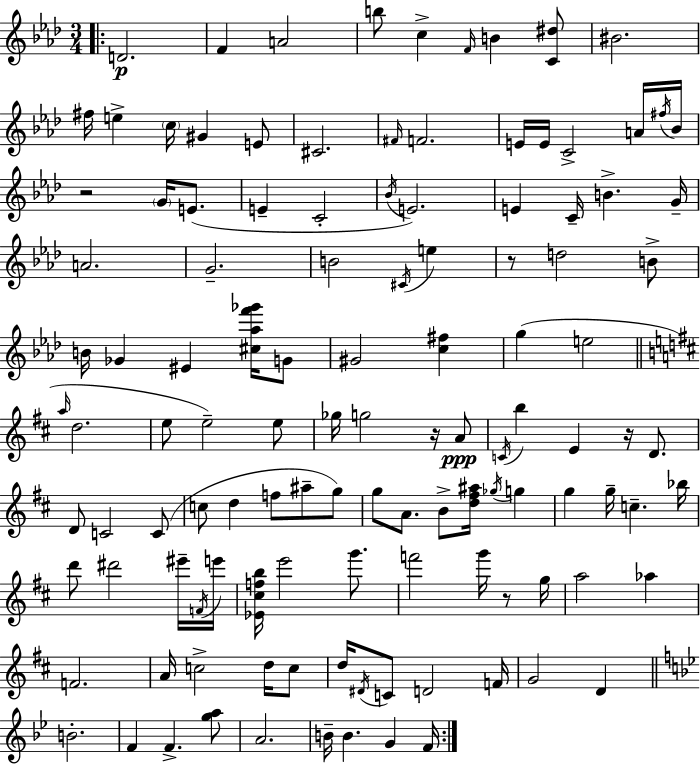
{
  \clef treble
  \numericTimeSignature
  \time 3/4
  \key f \minor
  \repeat volta 2 { \bar ".|:" d'2.\p | f'4 a'2 | b''8 c''4-> \grace { f'16 } b'4 <c' dis''>8 | bis'2. | \break fis''16 e''4-> \parenthesize c''16 gis'4 e'8 | cis'2. | \grace { fis'16 } f'2. | e'16 e'16 c'2-> a'16 \acciaccatura { fis''16 } bes'16 | \break r2 \parenthesize g'16 e'8.( | e'4-- c'2-. | \acciaccatura { bes'16 } e'2.) | e'4 c'16-- b'4.-> g'16-- | \break a'2. | g'2.-- | b'2 \acciaccatura { cis'16 } e''4 | r8 d''2 b'8-> | \break b'16 ges'4 eis'4 <cis'' aes'' f''' ges'''>16 g'8 | gis'2 <c'' fis''>4 | g''4( e''2 | \bar "||" \break \key d \major \grace { a''16 } d''2. | e''8 e''2--) e''8 | ges''16 g''2 r16 a'8\ppp | \acciaccatura { c'16 } b''4 e'4 r16 d'8. | \break d'8 c'2 c'8( | c''8 d''4 f''8 ais''8-- g''8) | g''8 a'8. b'8-> <d'' fis'' ais''>16 \acciaccatura { ges''16 } g''4 | g''4 g''16-- c''4.-- bes''16 | \break d'''8 dis'''2 eis'''16-- \acciaccatura { f'16 } e'''16 | <ees' cis'' f'' b''>16 e'''2 g'''8. | f'''2 g'''16 r8 g''16 | a''2 aes''4 | \break f'2. | a'16 c''2-> d''16 c''8 | d''16 \acciaccatura { dis'16 } c'8 d'2 f'16 | g'2 d'4 | \break \bar "||" \break \key g \minor b'2.-. | f'4 f'4.-> <g'' a''>8 | a'2. | b'16-- b'4. g'4 f'16 | \break }
}